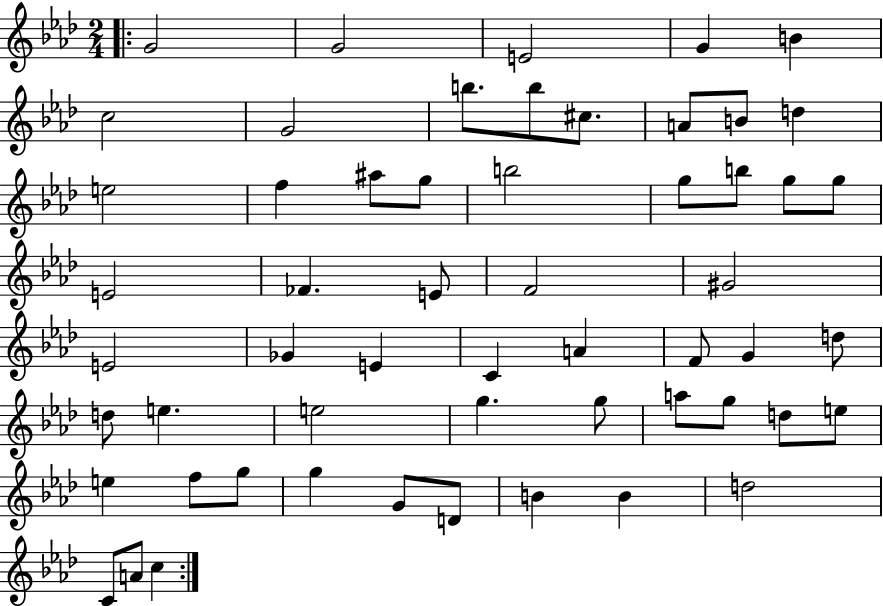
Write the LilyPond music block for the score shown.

{
  \clef treble
  \numericTimeSignature
  \time 2/4
  \key aes \major
  \repeat volta 2 { \bar ".|:" g'2 | g'2 | e'2 | g'4 b'4 | \break c''2 | g'2 | b''8. b''8 cis''8. | a'8 b'8 d''4 | \break e''2 | f''4 ais''8 g''8 | b''2 | g''8 b''8 g''8 g''8 | \break e'2 | fes'4. e'8 | f'2 | gis'2 | \break e'2 | ges'4 e'4 | c'4 a'4 | f'8 g'4 d''8 | \break d''8 e''4. | e''2 | g''4. g''8 | a''8 g''8 d''8 e''8 | \break e''4 f''8 g''8 | g''4 g'8 d'8 | b'4 b'4 | d''2 | \break c'8 a'8 c''4 | }
}